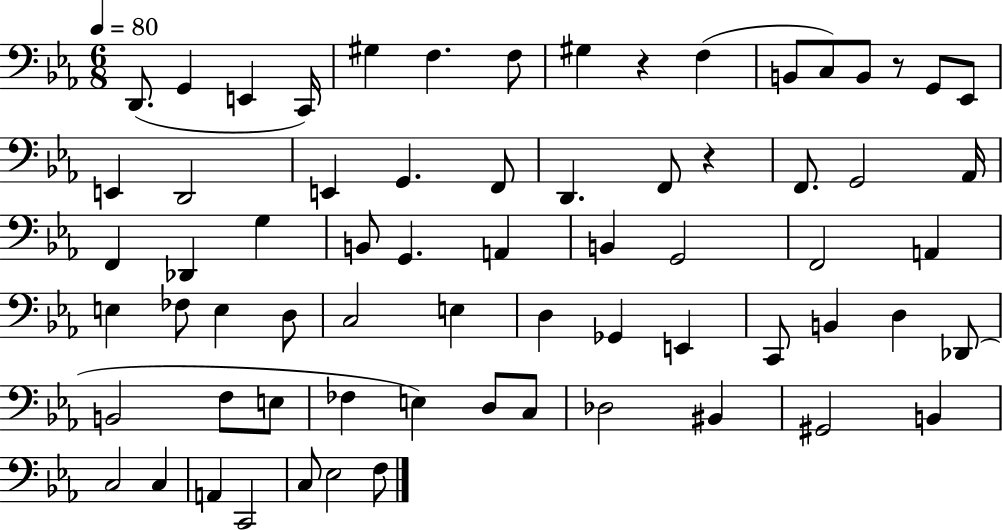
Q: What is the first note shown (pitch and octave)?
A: D2